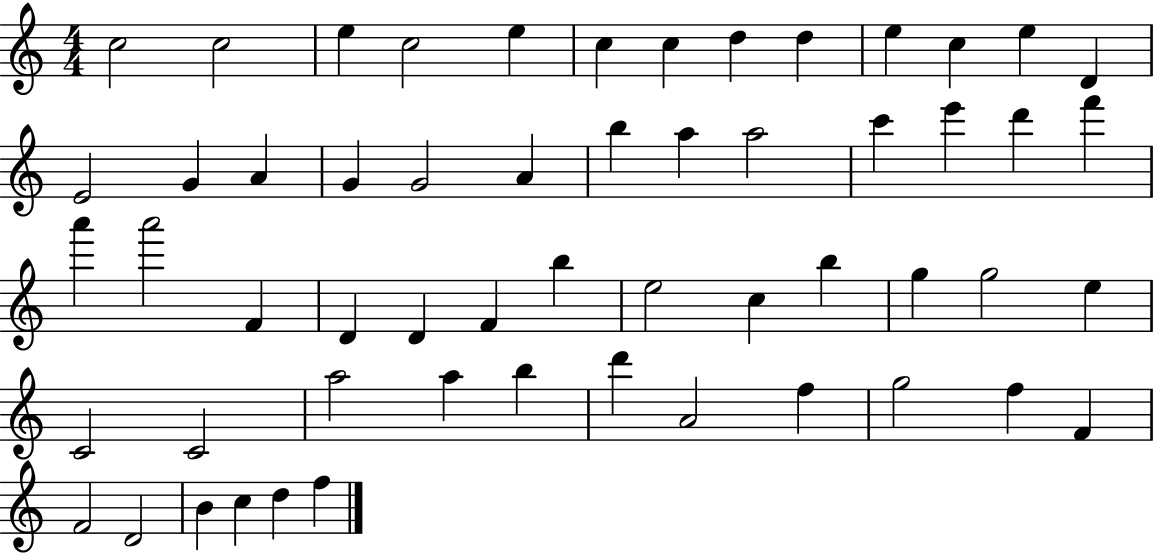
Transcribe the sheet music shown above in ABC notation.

X:1
T:
M:4/4
L:1/8
K:C
c4 c4 | e2 c4 e2 | c2 c2 d2 d2 | e2 c2 e2 D2 |
E4 G2 A2 | G2 G4 A2 | b2 a2 a4 | c'2 e'2 d'2 f'2 |
a'2 a'4 F2 | D2 D2 F2 b2 | e4 c2 b2 | g2 g4 e2 |
C4 C4 | a4 a2 b2 | d'2 A4 f2 | g4 f2 F2 |
F4 D4 | B2 c2 d2 f2 |]